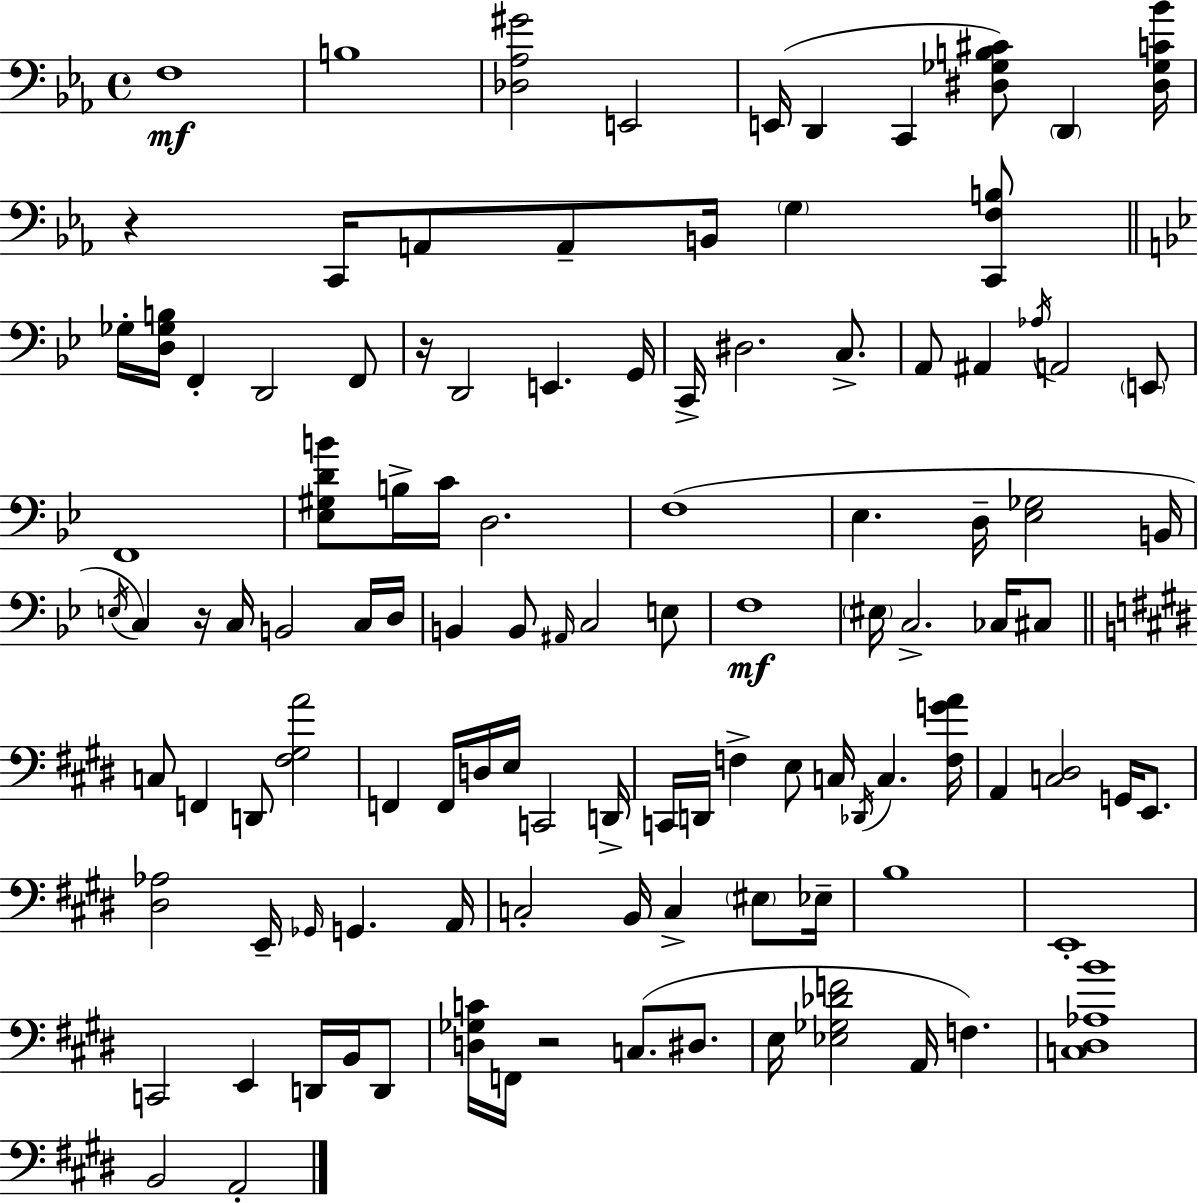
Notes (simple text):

F3/w B3/w [Db3,Ab3,G#4]/h E2/h E2/s D2/q C2/q [D#3,Gb3,B3,C#4]/e D2/q [D#3,Gb3,C4,Bb4]/s R/q C2/s A2/e A2/e B2/s G3/q [C2,F3,B3]/e Gb3/s [D3,Gb3,B3]/s F2/q D2/h F2/e R/s D2/h E2/q. G2/s C2/s D#3/h. C3/e. A2/e A#2/q {Ab3/s} A2/h E2/e F2/w [Eb3,G#3,D4,B4]/e B3/s C4/s D3/h. F3/w Eb3/q. D3/s [Eb3,Gb3]/h B2/s {E3/s} C3/q R/s C3/s B2/h C3/s D3/s B2/q B2/e {A#2/s} C3/h E3/e F3/w E#3/s C3/h. Cb3/s C#3/e C3/e F2/q D2/e [F#3,G#3,A4]/h F2/q F2/s D3/s E3/s C2/h D2/s C2/s D2/s F3/q E3/e C3/s {Db2/s} C3/q. [F3,G4,A4]/s A2/q [C3,D#3]/h G2/s E2/e. [D#3,Ab3]/h E2/s {Gb2/s} G2/q. A2/s C3/h B2/s C3/q E#3/e Eb3/s B3/w E2/w C2/h E2/q D2/s B2/s D2/e [D3,Gb3,C4]/s F2/s R/h C3/e. D#3/e. E3/s [Eb3,Gb3,Db4,F4]/h A2/s F3/q. [C3,D#3,Ab3,B4]/w B2/h A2/h